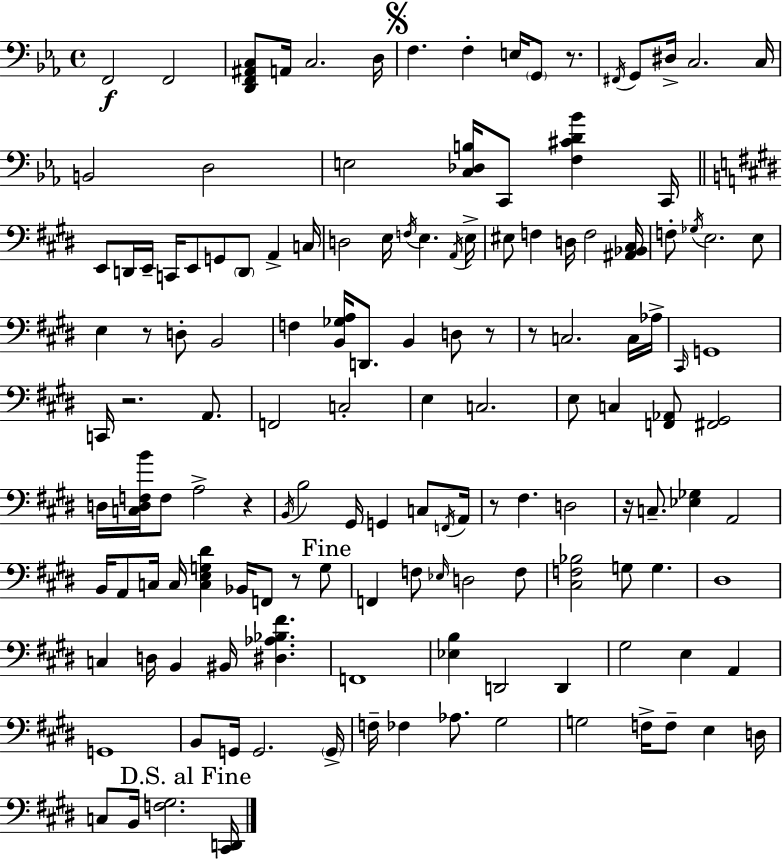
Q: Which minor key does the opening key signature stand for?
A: C minor